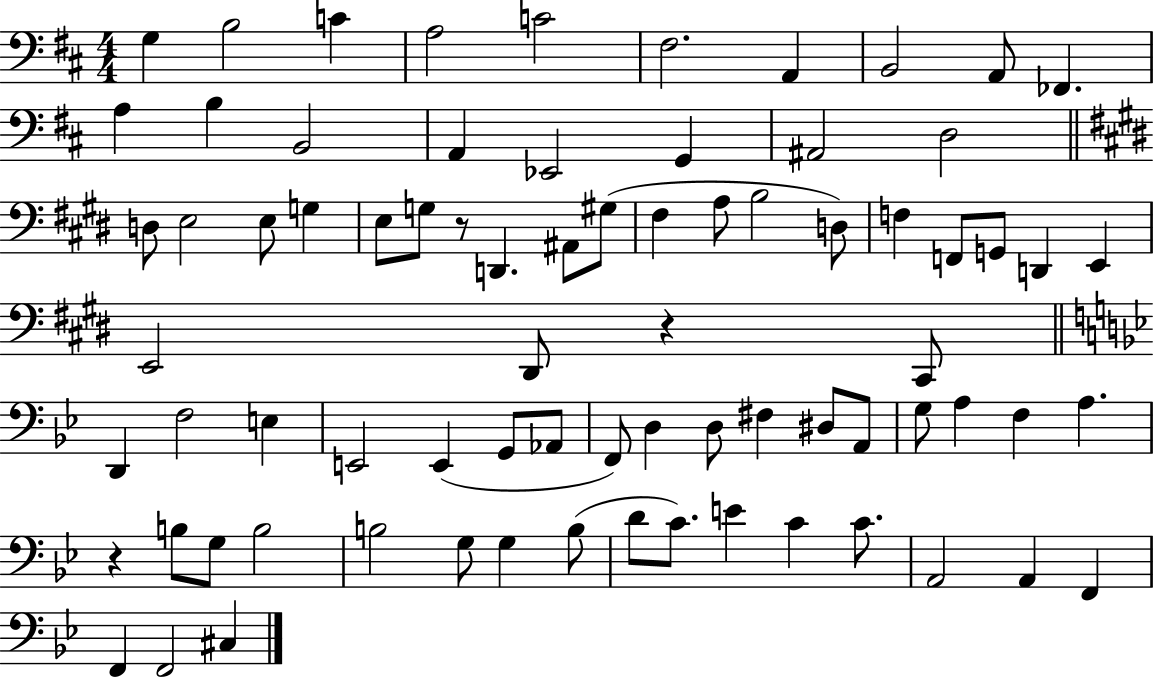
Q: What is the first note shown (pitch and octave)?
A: G3